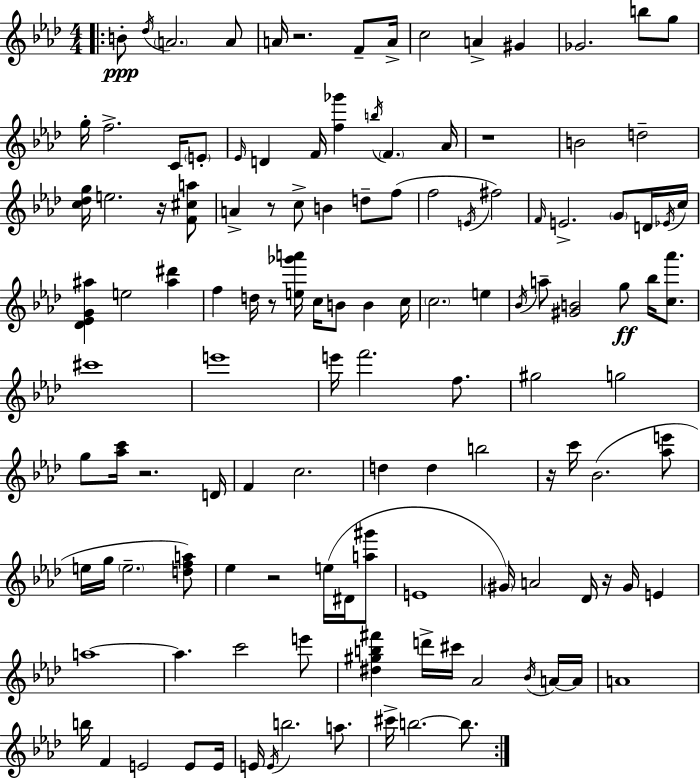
B4/e {Db5/s} A4/h. A4/e A4/s R/h. F4/e A4/s C5/h A4/q G#4/q Gb4/h. B5/e G5/e G5/s F5/h. C4/s E4/e {Eb4/s} D4/q F4/s [F5,Gb6]/q {B5/s} F4/q. Ab4/s R/w B4/h D5/h [C5,Db5,G5]/s E5/h. R/s [F4,C#5,A5]/e A4/q R/e C5/e B4/q D5/e F5/e F5/h {E4/s} F#5/h {F4/s} E4/h. G4/e D4/s {Eb4/s} C5/s [Db4,Eb4,G4,A#5]/q E5/h [A#5,D#6]/q F5/q D5/s R/e [E5,Gb6,A6]/s C5/s B4/e B4/q C5/s C5/h. E5/q {Bb4/s} A5/e [G#4,B4]/h G5/e Bb5/s [C5,Ab6]/e. C#6/w E6/w E6/s F6/h. F5/e. G#5/h G5/h G5/e [Ab5,C6]/s R/h. D4/s F4/q C5/h. D5/q D5/q B5/h R/s C6/s Bb4/h. [Ab5,E6]/e E5/s G5/s E5/h. [D5,F5,A5]/e Eb5/q R/h E5/s D#4/s [A5,G#6]/e E4/w G#4/s A4/h Db4/s R/s G#4/s E4/q A5/w A5/q. C6/h E6/e [D#5,G#5,B5,F#6]/q D6/s C#6/s Ab4/h {Bb4/s} A4/s A4/s A4/w B5/s F4/q E4/h E4/e E4/s E4/s {E4/s} B5/h. A5/e. C#6/s B5/h. B5/e.